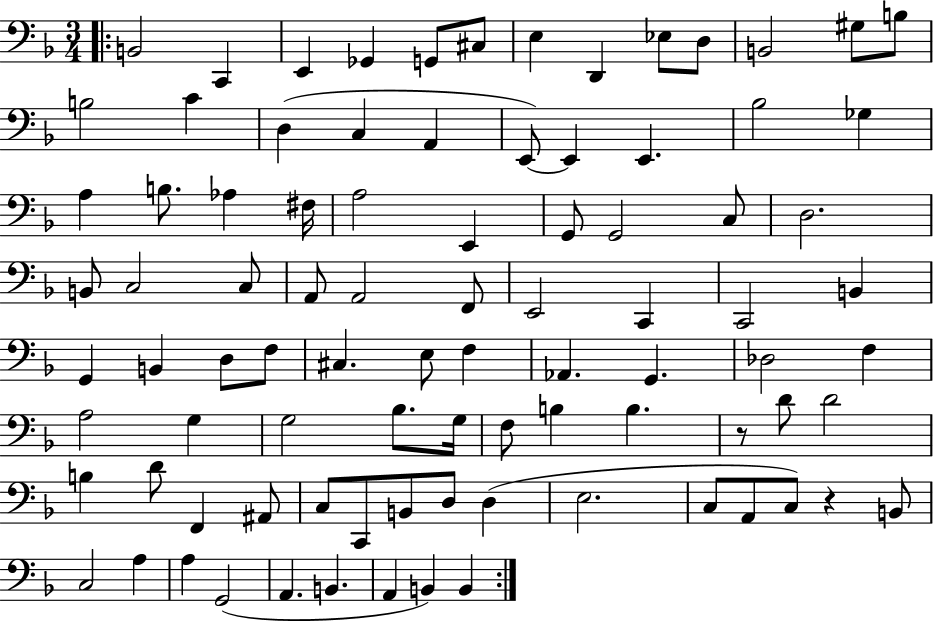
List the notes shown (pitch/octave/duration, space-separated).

B2/h C2/q E2/q Gb2/q G2/e C#3/e E3/q D2/q Eb3/e D3/e B2/h G#3/e B3/e B3/h C4/q D3/q C3/q A2/q E2/e E2/q E2/q. Bb3/h Gb3/q A3/q B3/e. Ab3/q F#3/s A3/h E2/q G2/e G2/h C3/e D3/h. B2/e C3/h C3/e A2/e A2/h F2/e E2/h C2/q C2/h B2/q G2/q B2/q D3/e F3/e C#3/q. E3/e F3/q Ab2/q. G2/q. Db3/h F3/q A3/h G3/q G3/h Bb3/e. G3/s F3/e B3/q B3/q. R/e D4/e D4/h B3/q D4/e F2/q A#2/e C3/e C2/e B2/e D3/e D3/q E3/h. C3/e A2/e C3/e R/q B2/e C3/h A3/q A3/q G2/h A2/q. B2/q. A2/q B2/q B2/q